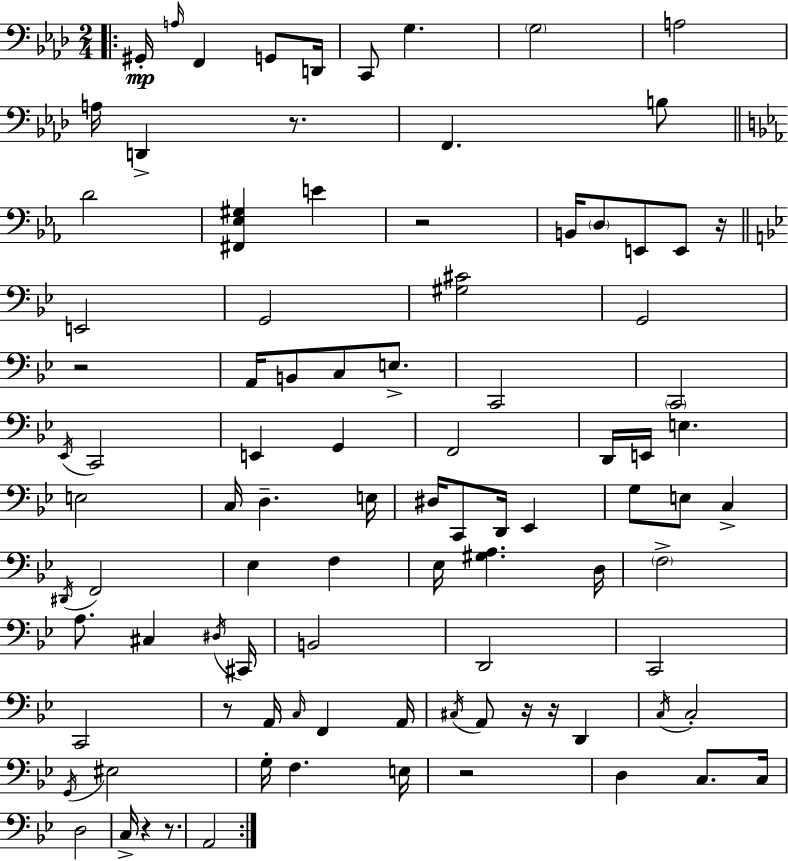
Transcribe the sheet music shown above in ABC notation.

X:1
T:
M:2/4
L:1/8
K:Fm clef=bass
|: !mp!.^G,,/2 {=A,/2} F,,2 =G,, =D,,/2 | C,, G,3 | G,4 | =A,4 |
=A,/2 !accent!=D,,2 z3/2 | F,,3 =B, ||
K:Eb clef=bass
D4 | [^F,,E,^G,]2 =E2 | z4 | =B,,/2 D, =E,, =E,, z/2 ||
K:Bb clef=bass
=E,,4 | G,,4 | [^G,^C]4 | G,,4 |
z4 | A,,/2 =B,, C, !accent!=E,3/2 | C,,4 | C,,4 |
{/E,,/2} C,,4 | =E,,2 G,,2 | F,,4 | D,,/2 =E,,/2 =E,3 |
=E,4 | C,/2 !tenuto!D,3 =E,/2 | ^D,/2 C,, =D,,/2 E,,2 | G, =E, !accent!C,2 |
{/^D,,/2} F,,4 | E,2 F,2 | E,/2 [^G,A,]3 D,/2 | !accent!F,4 |
A,3/2 ^C,2 {/^D,/2} ^C,,/2 | =B,,4 | D,,4 | C,,4 |
C,,4 | z A,,/2 {C,/2} F,,2 A,,/2 | {/^C,/2} A,, z/2 z/2 D,,2 | {/C,/2} .C,4 |
{/G,,/2} ^E,4 | .G,/2 F,3 =E,/2 | z4 | D,2 C,3/2 C,/2 |
D,4 | !accent!C,/2 z2 z3/2 | A,,4 :|